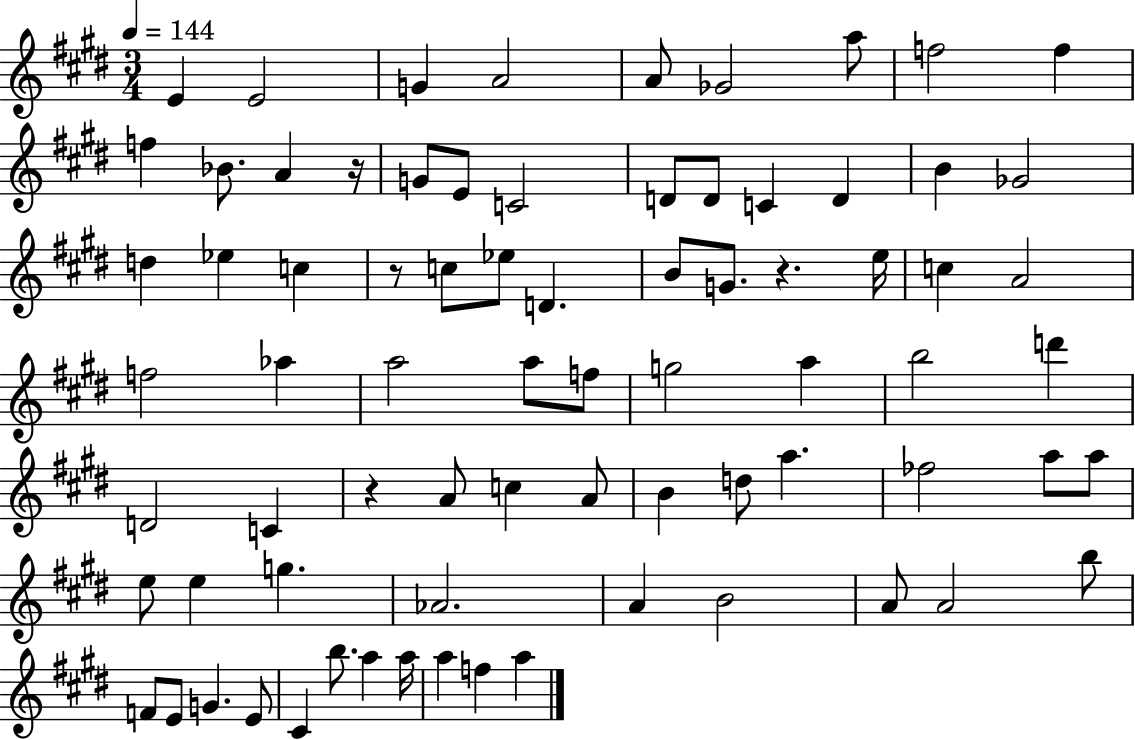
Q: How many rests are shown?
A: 4